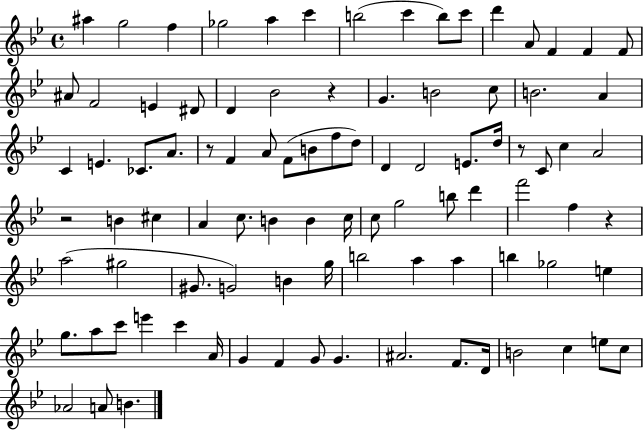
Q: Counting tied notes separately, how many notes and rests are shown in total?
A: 93